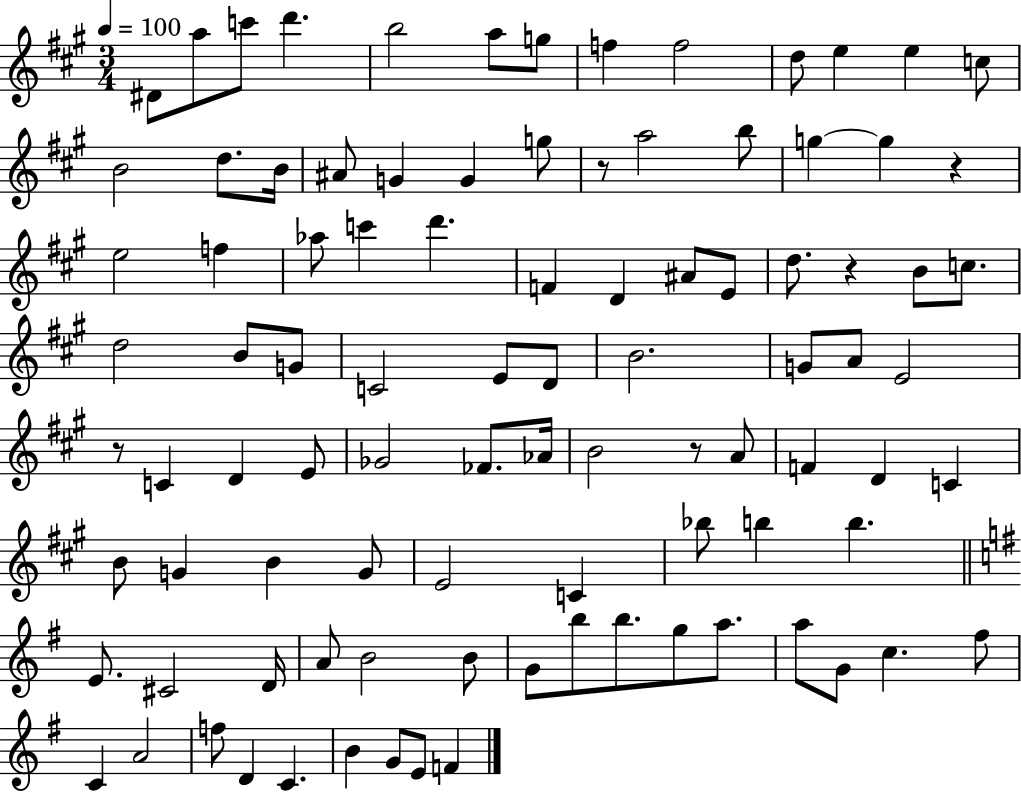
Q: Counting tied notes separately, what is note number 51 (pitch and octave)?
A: Fb4